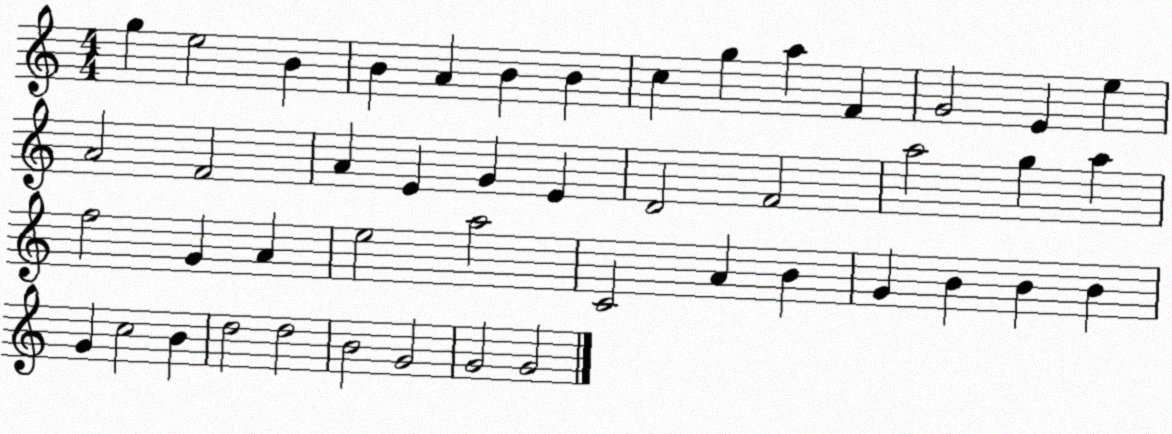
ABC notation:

X:1
T:
M:4/4
L:1/8
K:C
g2 e4 B2 | B2 A2 B2 B2 | c2 g2 a2 F2 | G4 E2 e2 |
A4 F4 | A2 E2 G2 E2 | D4 F4 | a4 g2 a2 |
f4 G2 A2 | e4 a4 | C4 A2 B2 | G2 B2 B2 B2 |
G2 c4 B2 | d4 d4 | B4 G4 | G4 G4 |]